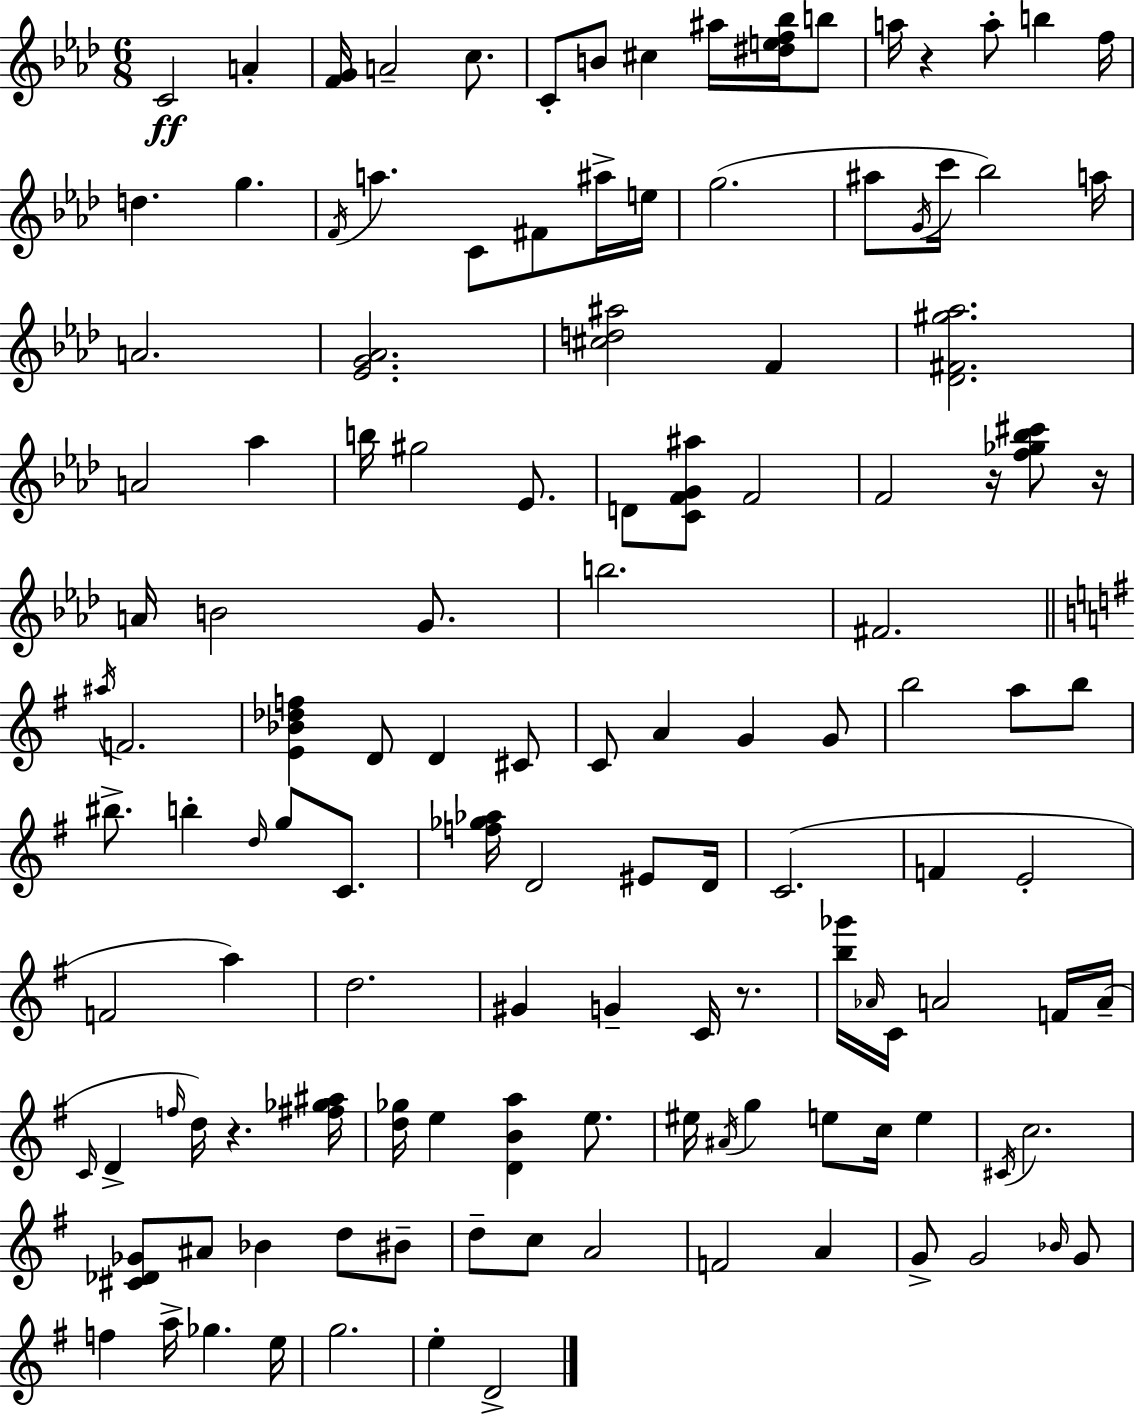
{
  \clef treble
  \numericTimeSignature
  \time 6/8
  \key aes \major
  c'2\ff a'4-. | <f' g'>16 a'2-- c''8. | c'8-. b'8 cis''4 ais''16 <dis'' e'' f'' bes''>16 b''8 | a''16 r4 a''8-. b''4 f''16 | \break d''4. g''4. | \acciaccatura { f'16 } a''4. c'8 fis'8 ais''16-> e''16 | g''2.( | ais''8 \acciaccatura { g'16 } c'''16 bes''2) a''16 | \break a'2. | <ees' g' aes'>2. | <cis'' d'' ais''>2 f'4 | <des' fis' gis'' aes''>2. | \break a'2 aes''4 | b''16 gis''2 ees'8. | d'8 <c' f' g' ais''>8 f'2 | f'2 r16 <f'' ges'' bes'' cis'''>8 r16 | \break a'16 b'2 g'8. | b''2. | fis'2. | \bar "||" \break \key g \major \acciaccatura { ais''16 } f'2. | <e' bes' des'' f''>4 d'8 d'4 cis'8 | c'8 a'4 g'4 g'8 | b''2 a''8 b''8 | \break bis''8.-> b''4-. \grace { d''16 } g''8 c'8. | <f'' ges'' aes''>16 d'2 eis'8 d'16 | c'2.( | f'4 e'2-. | \break f'2 a''4) | d''2. | gis'4 g'4-- c'16 r8. | <b'' ges'''>16 \grace { aes'16 } c'16 a'2 f'16 a'16--( | \break \grace { c'16 } d'4-> \grace { f''16 } d''16) r4. <fis'' ges'' ais''>16 | <d'' ges''>16 e''4 <d' b' a''>4 e''8. | eis''16 \acciaccatura { ais'16 } g''4 e''8 c''16 e''4 | \acciaccatura { cis'16 } c''2. | \break <cis' des' ges'>8 ais'8 bes'4 d''8 bis'8-- | d''8-- c''8 a'2 | f'2 a'4 | g'8-> g'2 \grace { bes'16 } g'8 | \break f''4 a''16-> ges''4. e''16 | g''2. | e''4-. d'2-> | \bar "|."
}